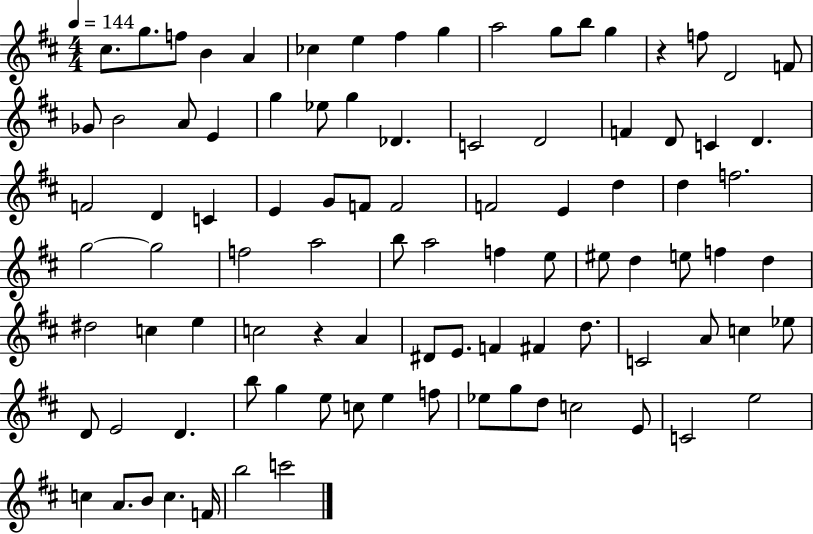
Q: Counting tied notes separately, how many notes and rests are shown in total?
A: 94